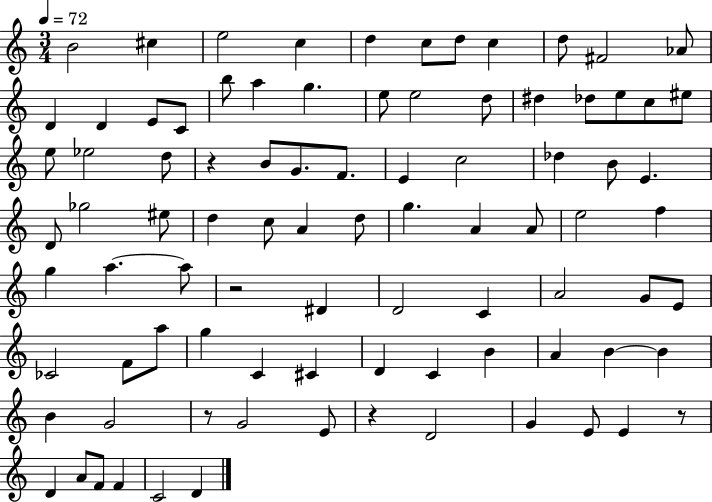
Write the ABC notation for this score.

X:1
T:
M:3/4
L:1/8
Q:1/4=72
K:C
B4 ^c2 | e4 c2 | d2 c d c2 | d ^F4 _A |
D2 D2 E C | b a2 g3 | e e4 d | ^d2 _d e c ^e |
e _e4 d | z2 B G3/2 F3/2 | E2 c4 | _d2 B E3 |
D _g4 ^e | d2 c A2 d | g3 A2 A | e4 f2 |
g2 a3- a | z4 ^D2 | D4 C2 | A4 G E |
_C4 F a | g2 C2 ^C2 | D2 C2 B2 | A2 B2- B2 |
B2 G4 | z G4 E | z2 D4 | G2 E E2 z |
D2 A F F2 | C4 D2 |]